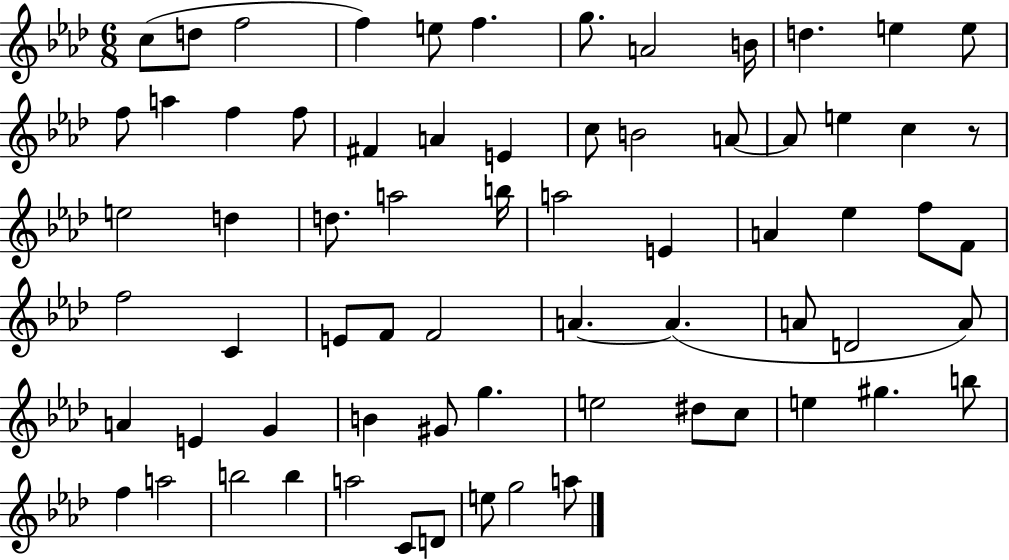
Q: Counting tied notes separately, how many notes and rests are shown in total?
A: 69